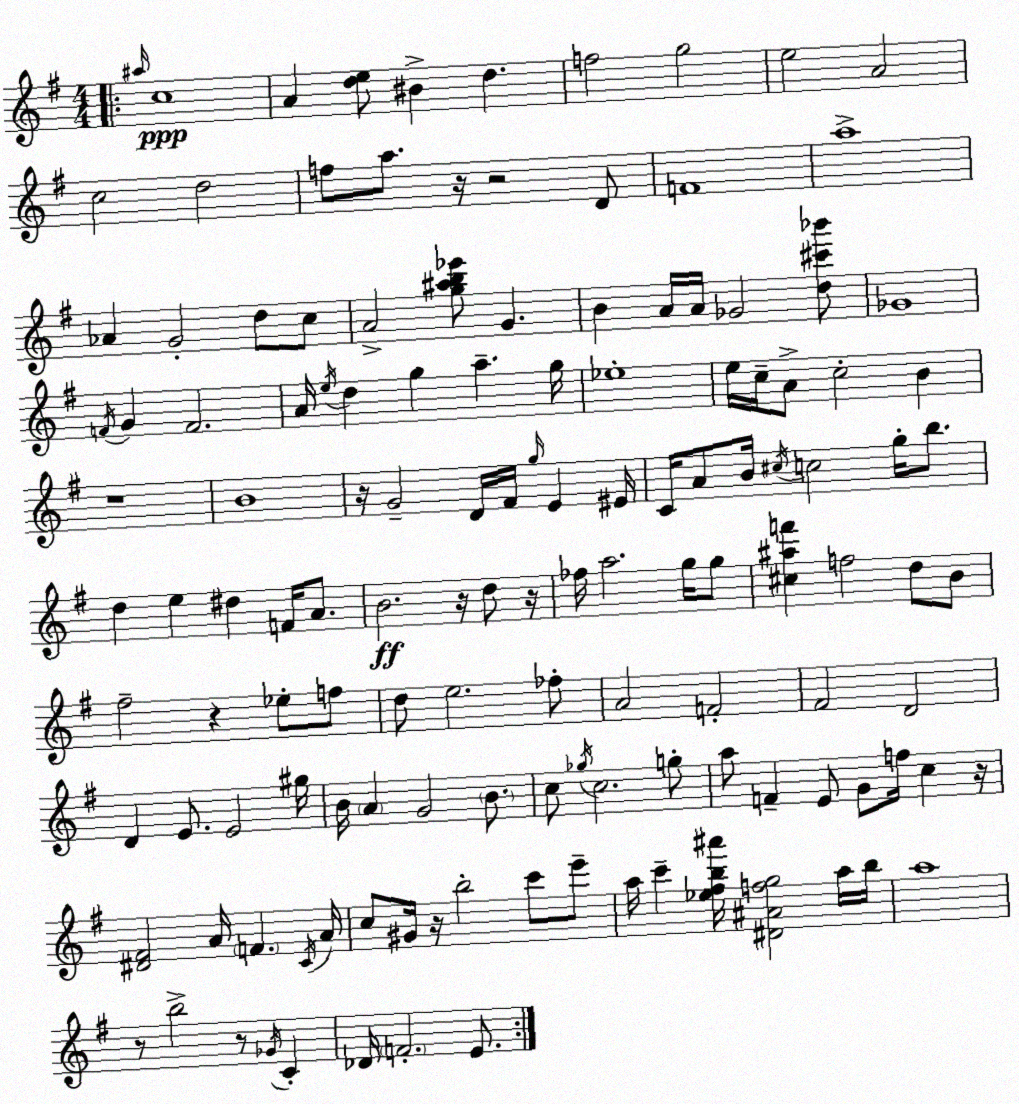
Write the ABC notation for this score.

X:1
T:
M:4/4
L:1/8
K:Em
|: {^a/2} !ppp!c8 | A2 [de] !accent!^B2 d3 | =f4 g4 | e4 A4 |
c4 d4 | =f a3/2 z/2 z4 D | =F8 | !accent!a8 |
_A2 .G4 d c | !accent!A4 [g^ab_e'] G3 | B2 A/2 A/2 _G4 [d^c'_b'] | _G8 |
{/=F/2} G2 =F6 | A/2 {/e/2} d2 g2 !tenuto!a3 g/2 | ._e8 | e/2 !tenuto!c/2 !accent!A .c4 B2 |
z8 | B8 | z/2 !tenuto!G4 D/2 F/2 {g/2} E2 ^E/2 | C/2 A B/2 {/^c/2} =c4 .g/2 b3/2 |
d2 e2 ^d2 =F/2 A3/2 | !ff!B6 z/2 d z/2 | _f/2 a6 g/2 g | [^c^a=f']2 =f4 d B |
!tenuto!f4 z2 ._e =f | d e6 ._f | A4 .=F4 | F4 D4 |
D2 E3/2 E4 ^g/2 | B/2 A2 G4 B3/2 | c {/_g/2} c6 .=g | a !tenuto!=F2 E G =f/2 c2 z/2 |
[^DF]4 A/2 =F3 {/C/2} A/2 | c ^G/2 z/2 .b4 c' !tenuto!e' | a/2 !tenuto!c'2 [_efb^a']/2 [^D^A=fg]4 =a/2 b/2 | a8 |
z !accent!b4 z {/_G/2} .C2 | _D/2 .=F6 E3/2 :|